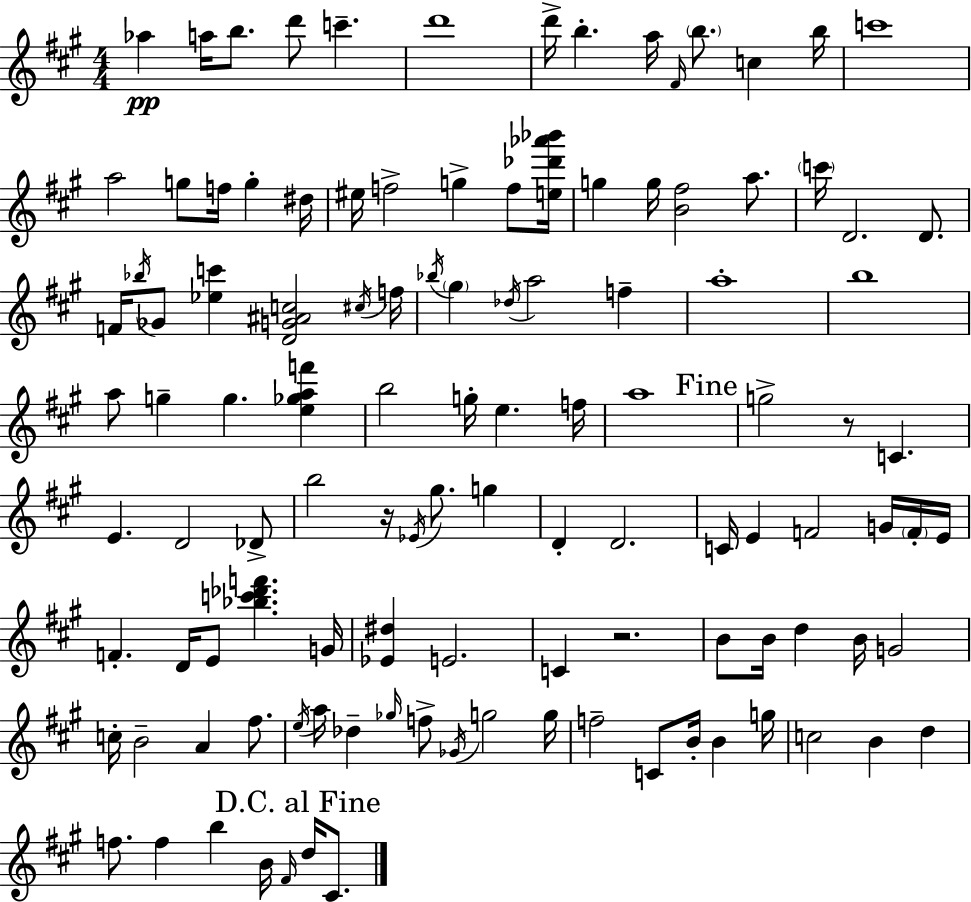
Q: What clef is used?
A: treble